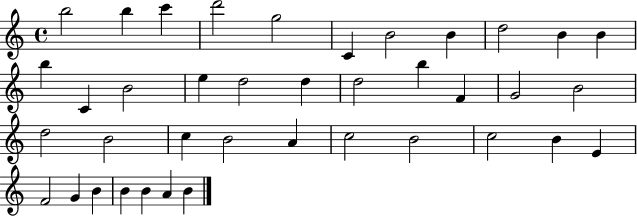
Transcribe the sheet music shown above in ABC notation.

X:1
T:
M:C
L:1/8
K:C
b4 b2 c'2 | d'4 g4 | C2 B4 B2 | d4 B2 B2 |
b2 C2 B4 | e2 d4 d2 | d4 b2 F2 | G4 B4 |
d4 B4 | c2 B4 A2 | c4 B4 | c4 B2 E2 |
F4 G2 B2 | B2 B2 A2 B2 |]